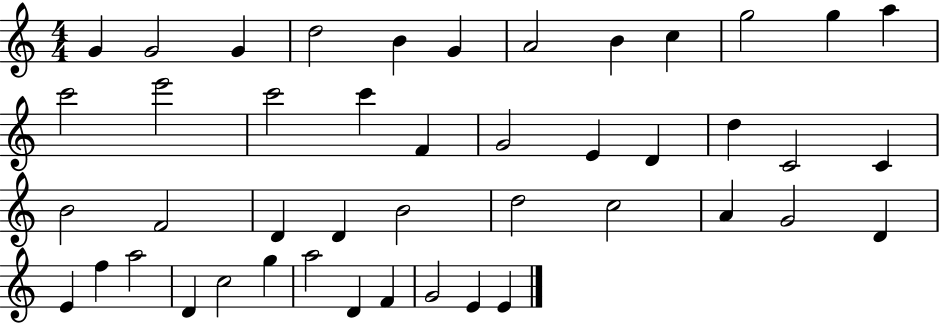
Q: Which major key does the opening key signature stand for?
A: C major